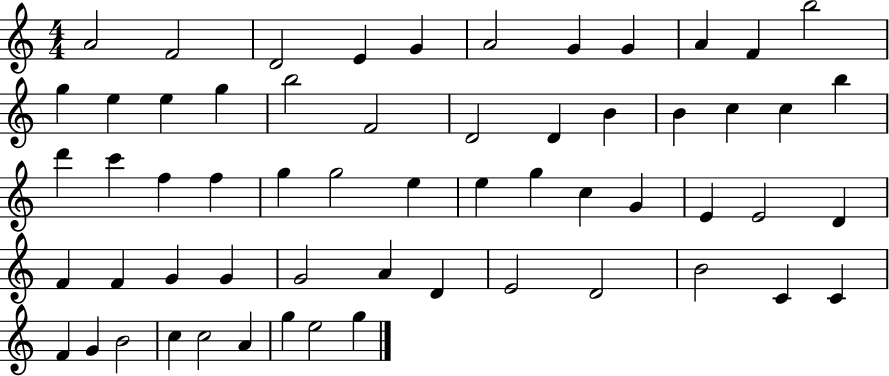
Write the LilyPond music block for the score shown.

{
  \clef treble
  \numericTimeSignature
  \time 4/4
  \key c \major
  a'2 f'2 | d'2 e'4 g'4 | a'2 g'4 g'4 | a'4 f'4 b''2 | \break g''4 e''4 e''4 g''4 | b''2 f'2 | d'2 d'4 b'4 | b'4 c''4 c''4 b''4 | \break d'''4 c'''4 f''4 f''4 | g''4 g''2 e''4 | e''4 g''4 c''4 g'4 | e'4 e'2 d'4 | \break f'4 f'4 g'4 g'4 | g'2 a'4 d'4 | e'2 d'2 | b'2 c'4 c'4 | \break f'4 g'4 b'2 | c''4 c''2 a'4 | g''4 e''2 g''4 | \bar "|."
}